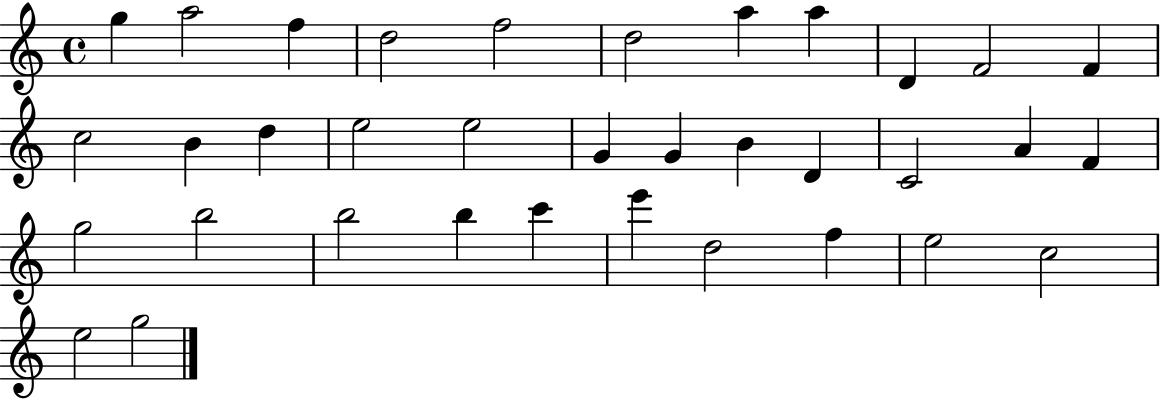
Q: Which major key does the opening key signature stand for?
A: C major